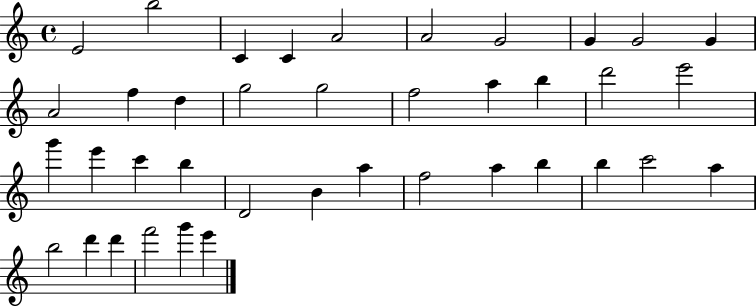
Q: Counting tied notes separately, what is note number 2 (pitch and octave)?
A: B5